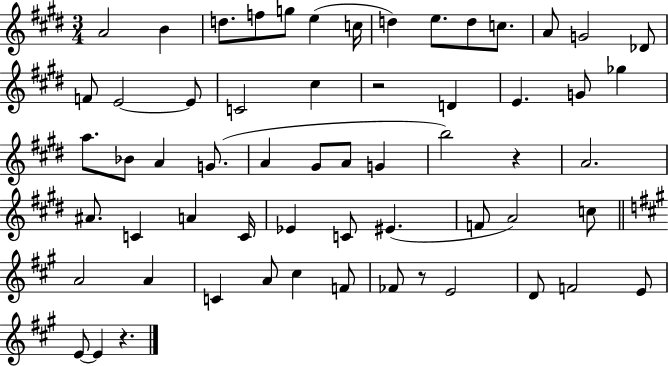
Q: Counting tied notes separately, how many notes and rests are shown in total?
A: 60